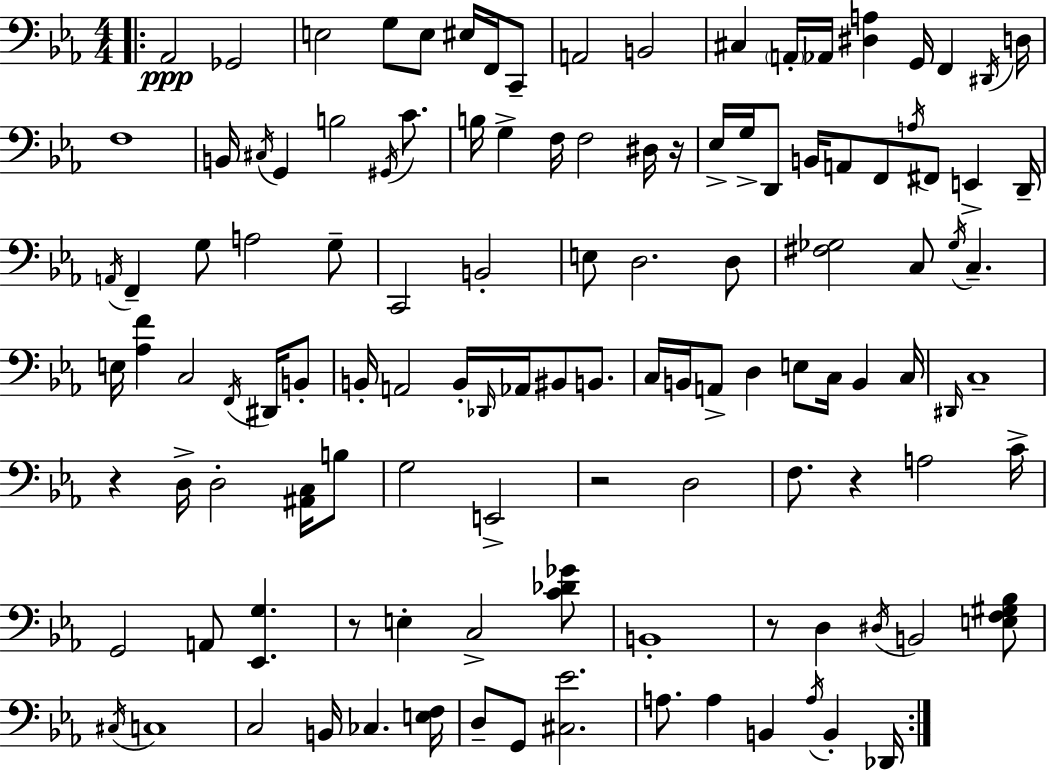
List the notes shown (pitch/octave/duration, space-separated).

Ab2/h Gb2/h E3/h G3/e E3/e E#3/s F2/s C2/e A2/h B2/h C#3/q A2/s Ab2/s [D#3,A3]/q G2/s F2/q {D#2/s} D3/s F3/w B2/s {C#3/s} G2/q B3/h {G#2/s} C4/e. B3/s G3/q F3/s F3/h D#3/s R/s Eb3/s G3/s D2/e B2/s A2/e F2/e {A3/s} F#2/e E2/q D2/s {A2/s} F2/q G3/e A3/h G3/e C2/h B2/h E3/e D3/h. D3/e [F#3,Gb3]/h C3/e {Gb3/s} C3/q. E3/s [Ab3,F4]/q C3/h {F2/s} D#2/s B2/e B2/s A2/h B2/s {Db2/s} Ab2/s B#2/e B2/e. C3/s B2/s A2/e D3/q E3/e C3/s B2/q C3/s {D#2/s} C3/w R/q D3/s D3/h [A#2,C3]/s B3/e G3/h E2/h R/h D3/h F3/e. R/q A3/h C4/s G2/h A2/e [Eb2,G3]/q. R/e E3/q C3/h [C4,Db4,Gb4]/e B2/w R/e D3/q {D#3/s} B2/h [E3,F3,G#3,Bb3]/e {C#3/s} C3/w C3/h B2/s Cb3/q. [E3,F3]/s D3/e G2/e [C#3,Eb4]/h. A3/e. A3/q B2/q {A3/s} B2/q Db2/s